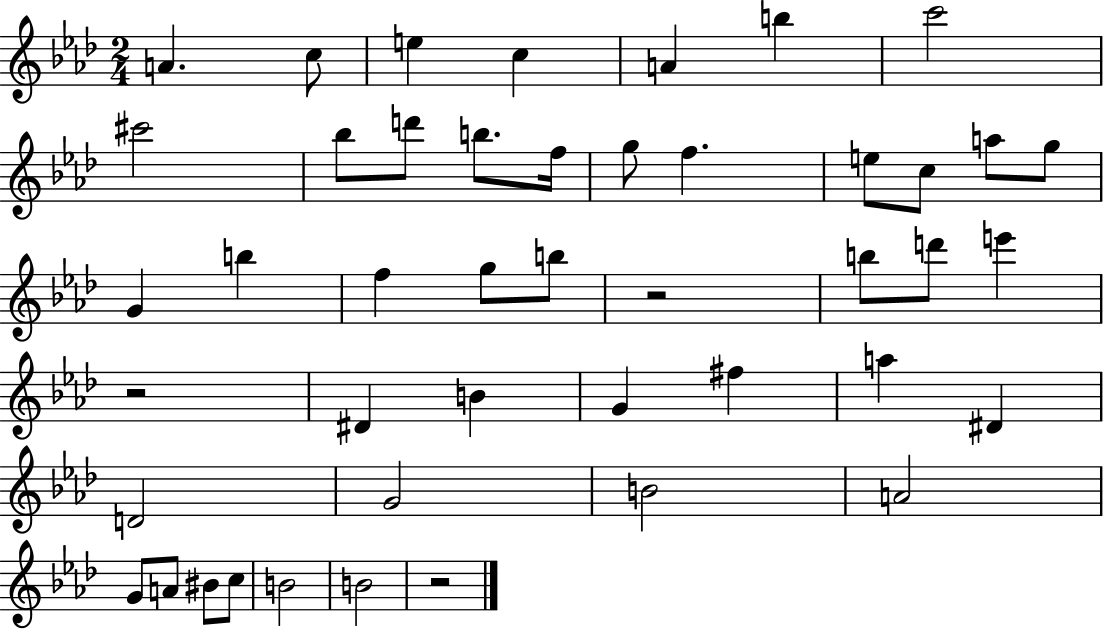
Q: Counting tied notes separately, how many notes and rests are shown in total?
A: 45